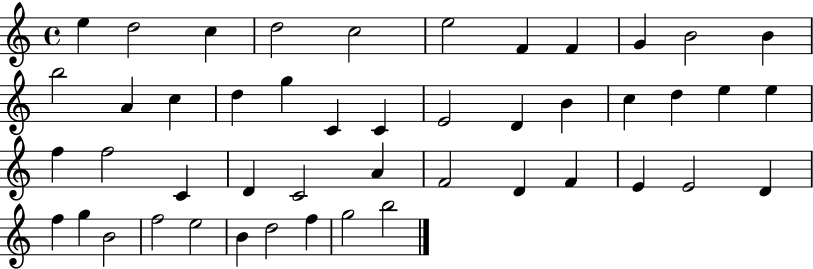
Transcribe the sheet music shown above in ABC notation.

X:1
T:
M:C
L:1/8
K:C
e2 d4 c2 | d4 c4 | e4 F2 F2 | G2 B4 B2 |
b4 A2 c2 | d2 g2 C2 C2 | E4 D2 B2 | c2 d2 e2 e2 |
f2 f4 C2 | D2 C4 A2 | F4 D2 F2 | E2 E4 D2 |
f2 g2 B4 | f4 e4 | B2 d4 f2 | g4 b4 |]